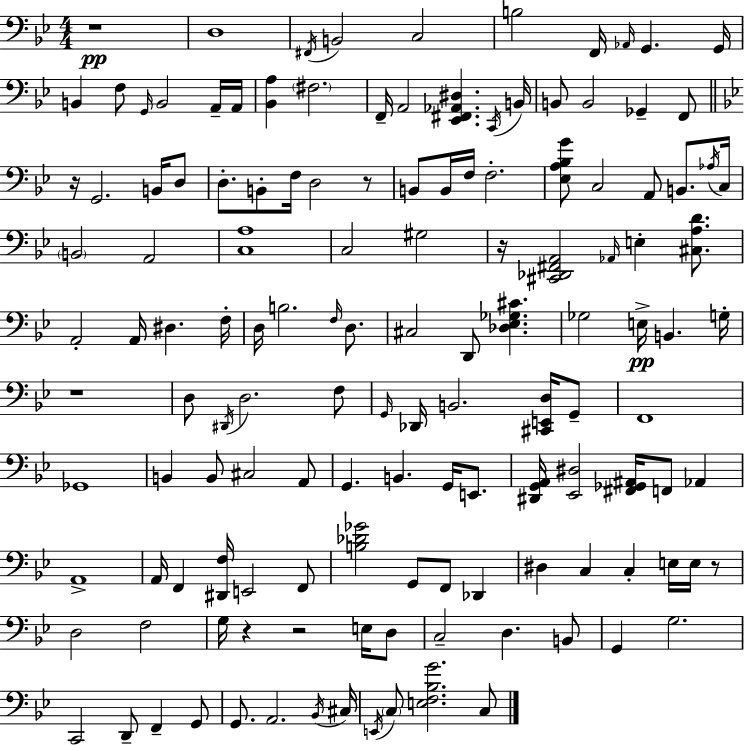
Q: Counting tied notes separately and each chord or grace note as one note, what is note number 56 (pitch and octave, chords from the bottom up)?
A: F3